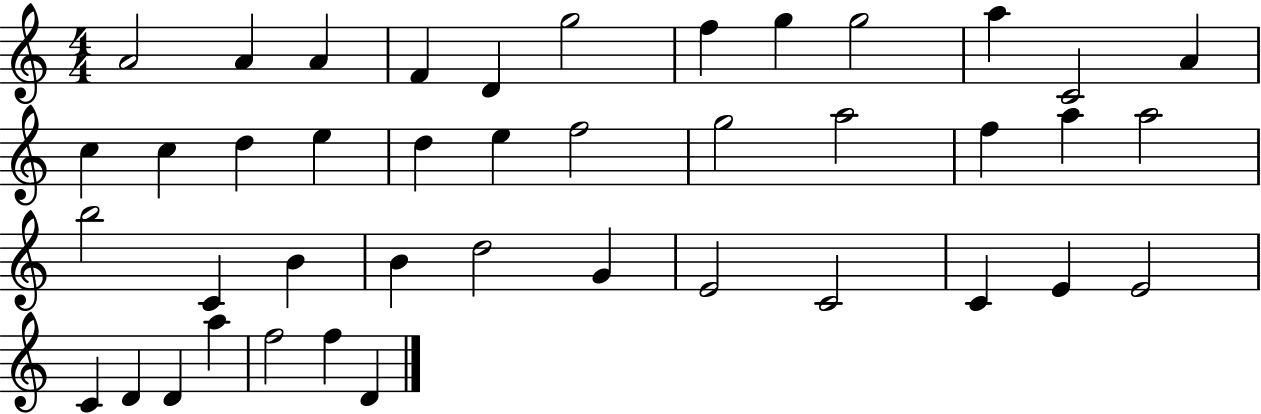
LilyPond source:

{
  \clef treble
  \numericTimeSignature
  \time 4/4
  \key c \major
  a'2 a'4 a'4 | f'4 d'4 g''2 | f''4 g''4 g''2 | a''4 c'2 a'4 | \break c''4 c''4 d''4 e''4 | d''4 e''4 f''2 | g''2 a''2 | f''4 a''4 a''2 | \break b''2 c'4 b'4 | b'4 d''2 g'4 | e'2 c'2 | c'4 e'4 e'2 | \break c'4 d'4 d'4 a''4 | f''2 f''4 d'4 | \bar "|."
}